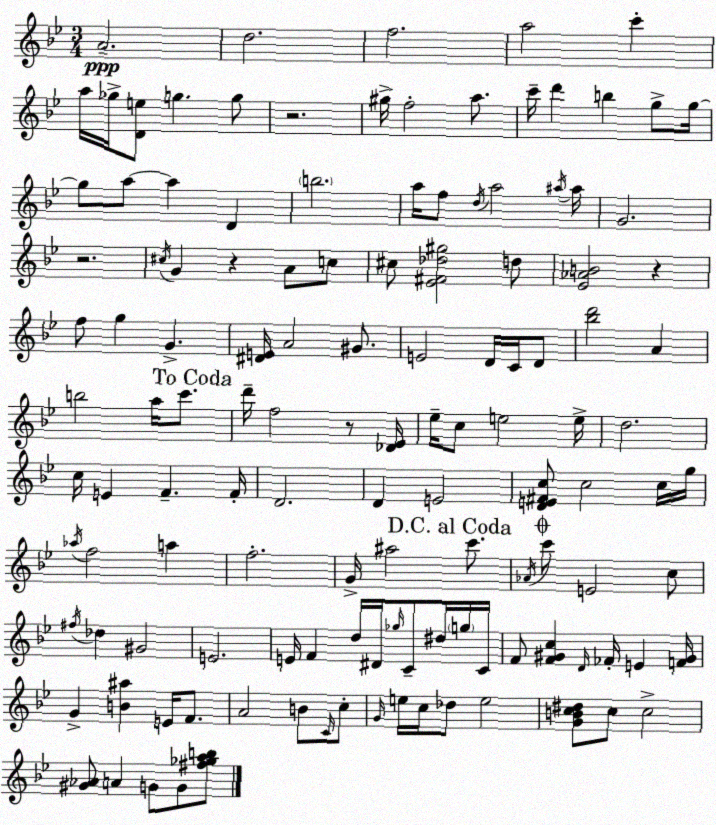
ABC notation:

X:1
T:
M:3/4
L:1/8
K:Gm
!ppp!!tenuto!A6 | d6 | f6 | a4 .c'2 |
a/2 !accent!_g/2 [D=e] =g3 =g | z6 | !accent!^g/2 .f4 a3/2 | !tenuto!c'/2 d'2 =b2 !accent!g g/2- |
g a- a2 D2 | =b6 | a/2 f {/d/2} a4 {/^a/2} ^a/2 | G6 |
z6 | {/^c/2} G2 z2 A =c | ^c [E^F_d^g]4 =d | [E_A=B]4 z2 |
f g2 !accent!G3 | [^D=E]/2 A4 ^G3/2 | =E4 D/2 C/2 D | [bd']4 A2 |
=b4 a/2 c'3/2 "^To Coda"| !tenuto!d'/2 f4 z [_DE]/2 | !tenuto!e/2 c =e4 !accent!=e/2 | d6 |
c/2 =E2 !tenuto!F3 .F/2 | D6 | D2 =E4 | [D=E^Fc] c4 c/2 g/2 |
{/_a/2} f4 =a2 | .f6 | !accent!G/2 ^a4 c'3/2 "^D.C. al Coda"| {/_A/2} !coda!c' =E4 c |
{/^f/2} _d2 ^G4 | =E6 | =E/2 F2 d/2 ^D/2 {_g/2} !tenuto!C ^d/2 =g/2 C/2 | F [F^Gc]2 {D/2} ._F/2 =E2 [=F^G]/2 |
!accent!G2 [=B^a]2 =E/2 F3/2 | A4 =B {C/2} .c | {G/2} =e/2 c/2 _d =e4 | [G=Bc^d] c !accent!c4 |
[^G_A] =A2 =G =G [^f_g=a=b] |]